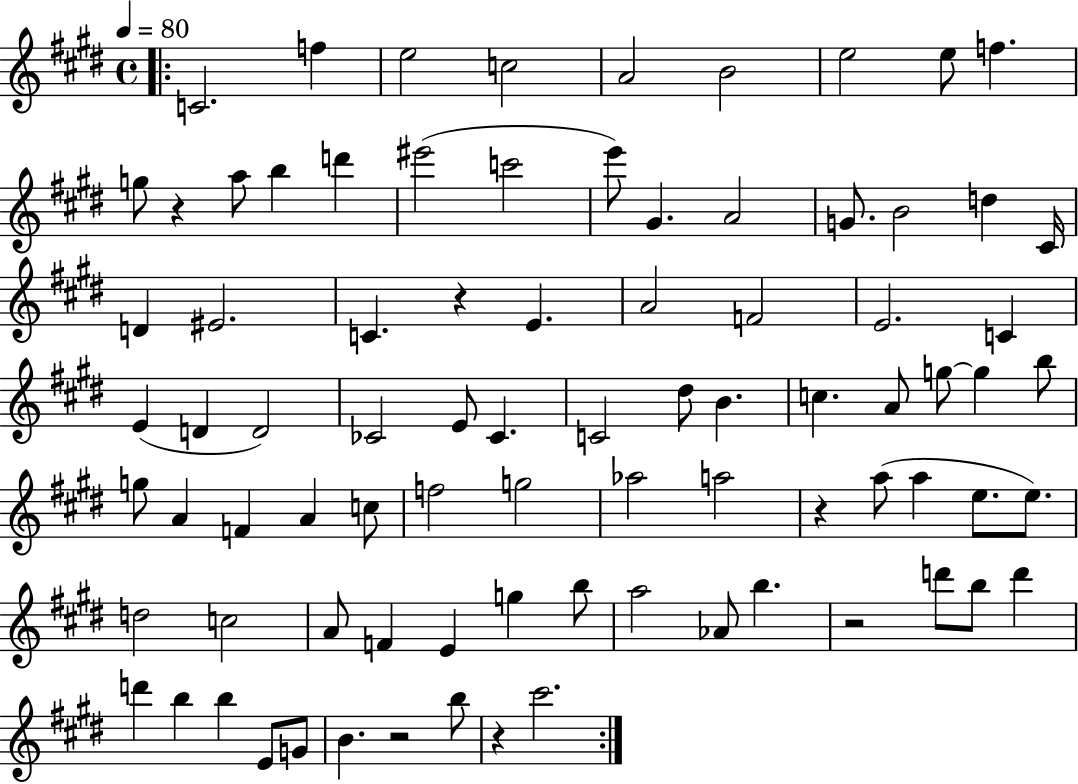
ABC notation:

X:1
T:
M:C
L:1/8
Q:1/4=80
K:E
|: =C6 =f2 | e4 =c4 | A4 B4 | e4 e =f3 |
=g z2 a b2 =d'2 | (^e'4 =c'4 | e') G3 A4 | =G3/2 B4 =d2 C/2 |
=D2 ^E6 | =C3 z2 E3 | A4 =F4 | E6 =C2 |
(E2 =D2 =D4) | _C4 E _C3 | =C4 d B3 | =c3 A =g- =g2 b |
=g A2 =F2 A2 =c | =f4 =g4 | _a4 =a4 | z2 (a a2 e3/2 e3/2) |
=d4 =c4 | A =F2 E2 =g2 b | a4 _A b3 | z4 =d' b =d'2 |
=d'2 b2 b2 E =G | B3 z4 b | z2 c'6 :|